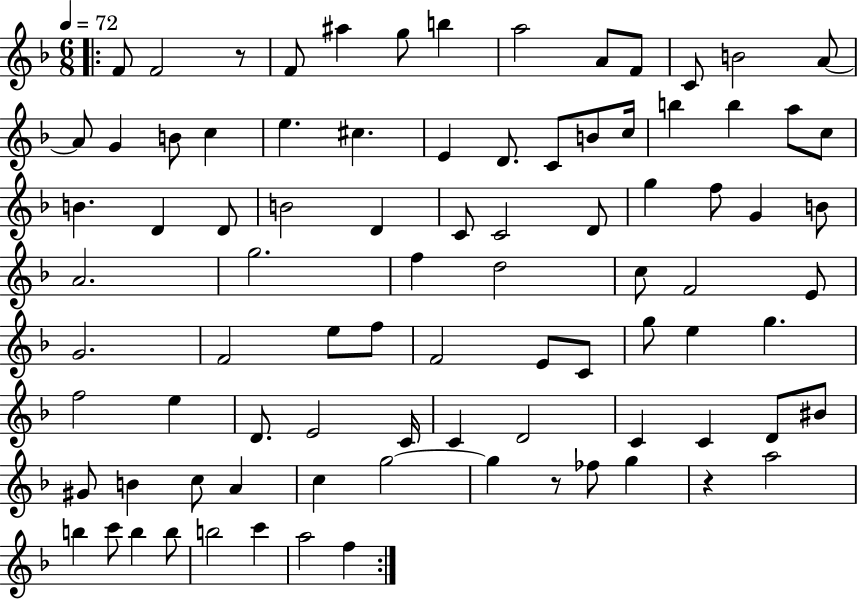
F4/e F4/h R/e F4/e A#5/q G5/e B5/q A5/h A4/e F4/e C4/e B4/h A4/e A4/e G4/q B4/e C5/q E5/q. C#5/q. E4/q D4/e. C4/e B4/e C5/s B5/q B5/q A5/e C5/e B4/q. D4/q D4/e B4/h D4/q C4/e C4/h D4/e G5/q F5/e G4/q B4/e A4/h. G5/h. F5/q D5/h C5/e F4/h E4/e G4/h. F4/h E5/e F5/e F4/h E4/e C4/e G5/e E5/q G5/q. F5/h E5/q D4/e. E4/h C4/s C4/q D4/h C4/q C4/q D4/e B#4/e G#4/e B4/q C5/e A4/q C5/q G5/h G5/q R/e Fb5/e G5/q R/q A5/h B5/q C6/e B5/q B5/e B5/h C6/q A5/h F5/q